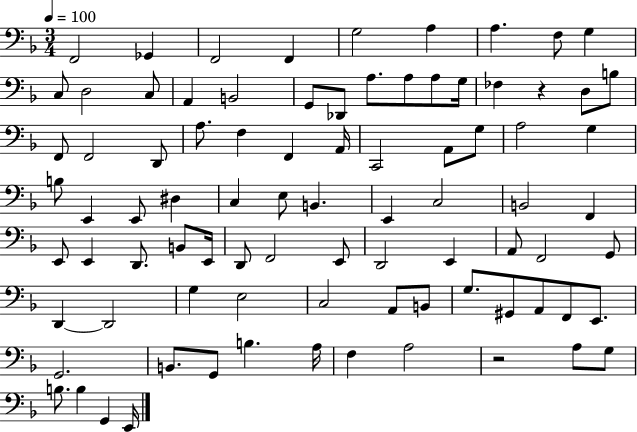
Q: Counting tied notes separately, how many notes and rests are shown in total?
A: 86